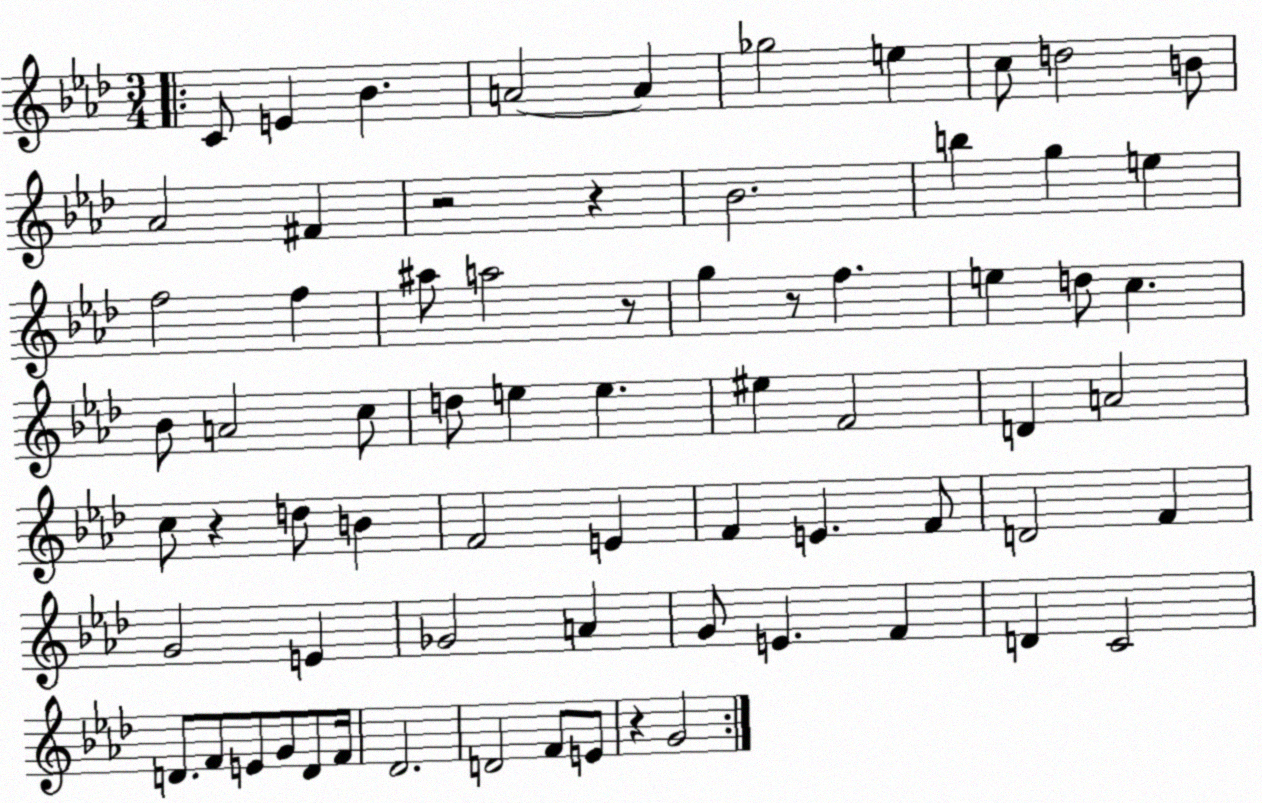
X:1
T:
M:3/4
L:1/8
K:Ab
|: C =E2 B3 | =A4- =A2 | _g4 =e2 | c =d4 =B |
A4 ^F2 | z4 z2 | B6 | =b2 g2 =e2 |
f4 f2 | ^a =a4 z | g2 z f3 | =e2 =d c3 |
B =A4 c | =d =e2 =e3 | ^e2 F4 | =D2 =A4 |
c z2 =d =B2 | F4 =E2 | F2 =E3 F | =D4 F2 |
G4 =E2 | _G4 =A2 | G =E3 F2 | =D2 C4 |
=D3/2 F =E G =D F/2 | D6 | =D4 F =E | z2 G4 :|